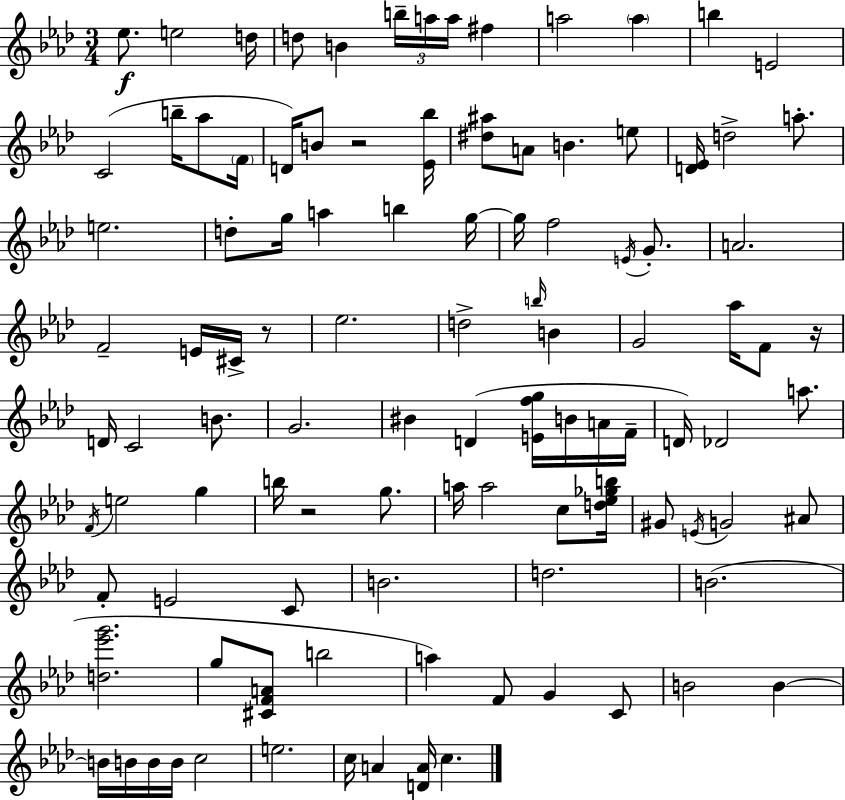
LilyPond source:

{
  \clef treble
  \numericTimeSignature
  \time 3/4
  \key f \minor
  ees''8.\f e''2 d''16 | d''8 b'4 \tuplet 3/2 { b''16-- a''16 a''16 } fis''4 | a''2 \parenthesize a''4 | b''4 e'2 | \break c'2( b''16-- aes''8 \parenthesize f'16 | d'16) b'8 r2 <ees' bes''>16 | <dis'' ais''>8 a'8 b'4. e''8 | <d' ees'>16 d''2-> a''8.-. | \break e''2. | d''8-. g''16 a''4 b''4 g''16~ | g''16 f''2 \acciaccatura { e'16 } g'8.-. | a'2. | \break f'2-- e'16 cis'16-> r8 | ees''2. | d''2-> \grace { b''16 } b'4 | g'2 aes''16 f'8 r16 | \break d'16 c'2 b'8. | g'2. | bis'4 d'4( <e' f'' g''>16 b'16 a'16 f'16-- | d'16) des'2 a''8. | \break \acciaccatura { f'16 } e''2 g''4 | b''16 r2 g''8. | a''16 a''2 c''8 <d'' ees'' ges'' b''>16 | gis'8 \acciaccatura { e'16 } g'2 ais'8 | \break f'8-. e'2 c'8 | b'2. | d''2. | b'2.( | \break <d'' ees''' g'''>2. | g''8 <cis' f' a'>8 b''2 | a''4) f'8 g'4 c'8 | b'2 b'4~ | \break b'16 b'16 b'16 b'16 c''2 | e''2. | c''16 a'4 <d' a'>16 c''4. | \bar "|."
}